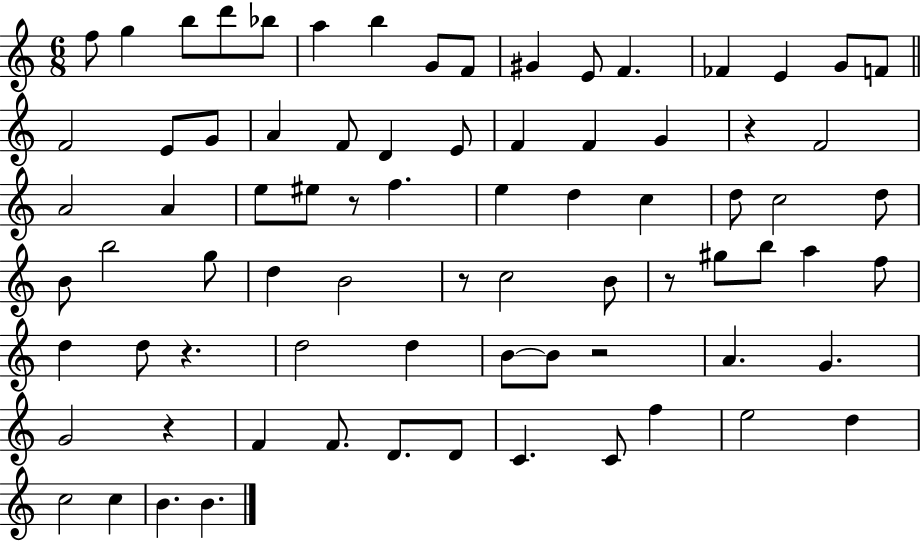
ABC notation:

X:1
T:
M:6/8
L:1/8
K:C
f g2 b d' _b | a2 b2 G F | ^G2 E F3 | _F2 E2 G =F ||
K:Am
F4 E G | A2 F D2 E | F2 F2 G2 | z2 F4 |
A4 A2 | e ^e z f3 | e2 d2 c2 | d c4 d |
B b4 g | d2 B4 | z c4 B | z ^g b a2 f |
d2 d z3 | d4 d2 | B- B z4 | A3 G3 |
G4 z2 | F2 F3/2 D3/2 D | C3 C f2 | e4 d2 |
c4 c2 | B3 B3 |]